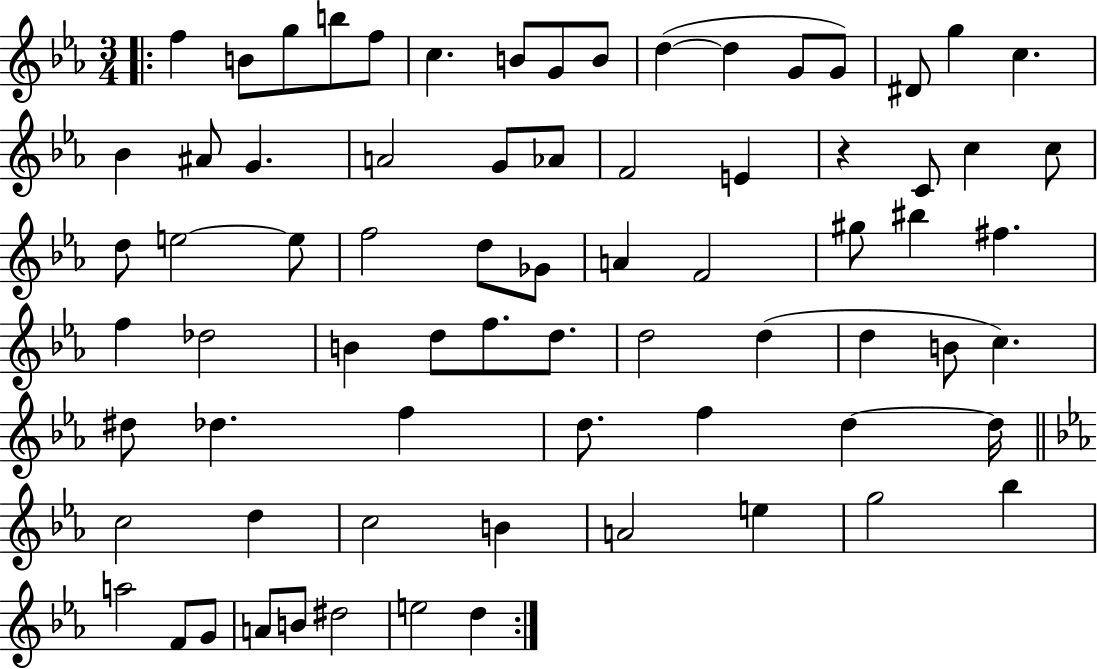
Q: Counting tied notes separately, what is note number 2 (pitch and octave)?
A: B4